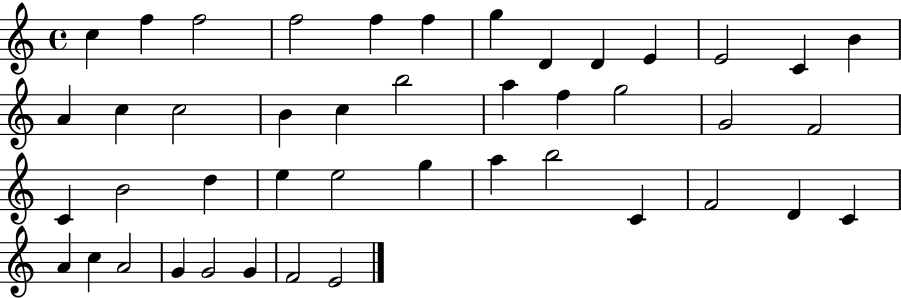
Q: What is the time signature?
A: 4/4